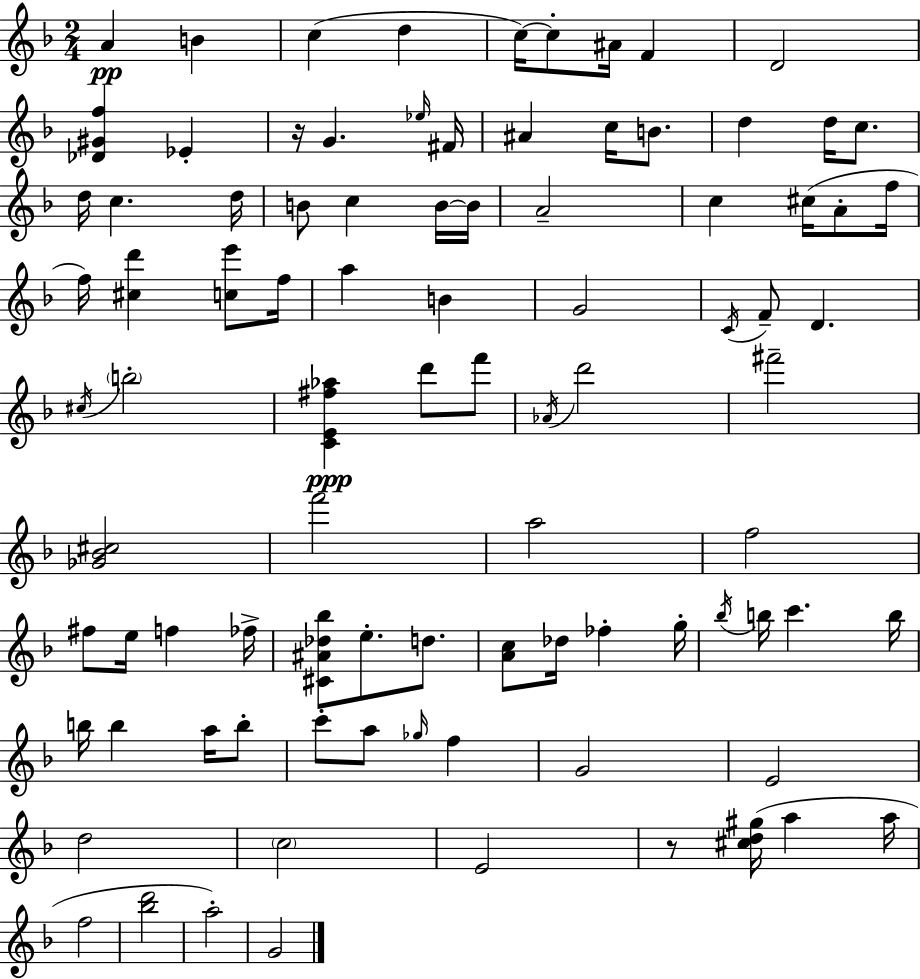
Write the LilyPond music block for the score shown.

{
  \clef treble
  \numericTimeSignature
  \time 2/4
  \key d \minor
  a'4\pp b'4 | c''4( d''4 | c''16~) c''8-. ais'16 f'4 | d'2 | \break <des' gis' f''>4 ees'4-. | r16 g'4. \grace { ees''16 } fis'16 | ais'4 c''16 b'8. | d''4 d''16 c''8. | \break d''16 c''4. d''16 | b'8 c''4 b'16~ b'16 | a'2-- | c''4 cis''16( a'8-. f''16 | \break f''16) <cis'' d'''>4 <c'' e'''>8 f''16 | a''4 b'4 | g'2 | \acciaccatura { c'16 } f'8-- d'4. | \break \acciaccatura { cis''16 } \parenthesize b''2-. | <c' e' fis'' aes''>4\ppp d'''8 f'''8 | \acciaccatura { aes'16 } d'''2 | fis'''2-- | \break <ges' bes' cis''>2 | f'''2 | a''2 | f''2 | \break fis''8 e''16 f''4 fes''16-> | <cis' ais' des'' bes''>8 e''8.-. d''8. | <a' c''>8 des''16 fes''4-. g''16-. | \acciaccatura { bes''16 } b''16 c'''4. b''16 | \break b''16 b''4 a''16 b''8-. | c'''8-. a''8 \grace { ges''16 } f''4 | g'2 | e'2 | \break d''2 | \parenthesize c''2 | e'2 | r8 <cis'' d'' gis''>16( a''4 a''16 | \break f''2 | <bes'' d'''>2 | a''2-.) | g'2 | \break \bar "|."
}